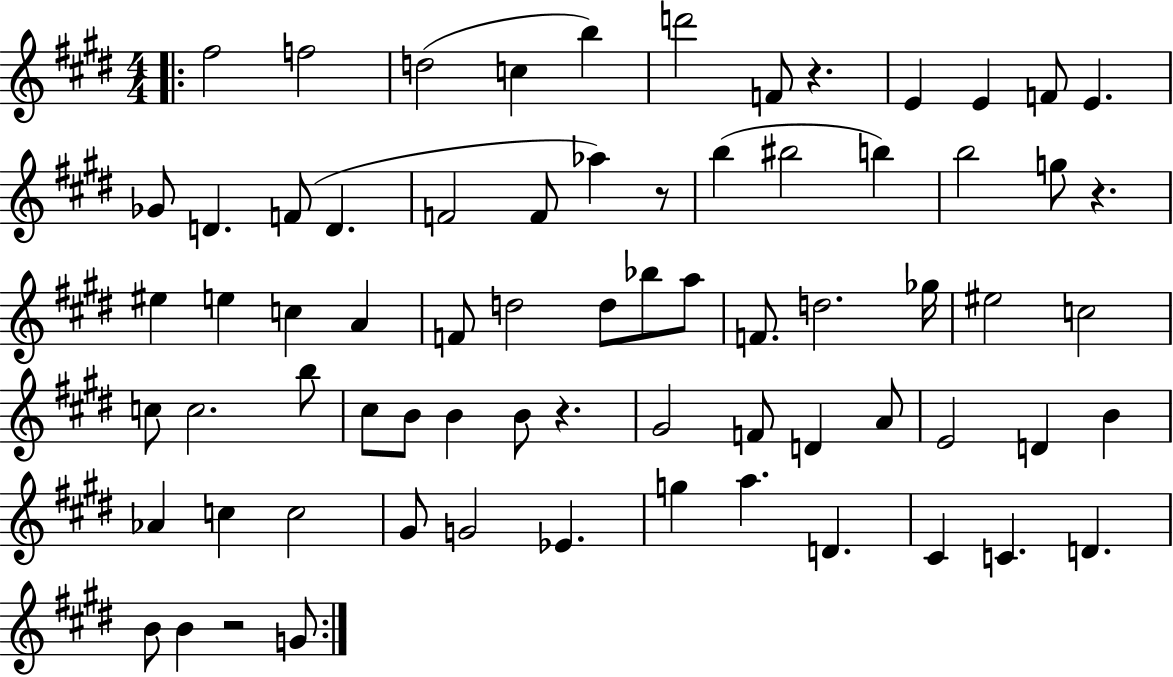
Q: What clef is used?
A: treble